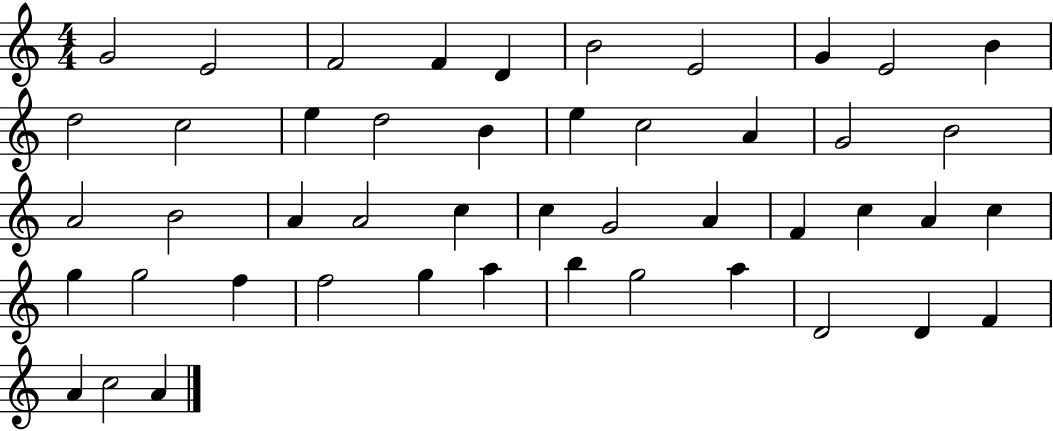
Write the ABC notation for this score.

X:1
T:
M:4/4
L:1/8
K:C
G4 E4 | F4 F2 D2 | B4 E4 | G2 E4 B2 |
d4 c4 | e2 d4 B2 | e2 c4 A2 | G4 B4 |
A4 B4 | A2 A4 c2 | c2 G4 A2 | F2 c2 A2 c2 |
g2 g4 f2 | f4 g2 a2 | b2 g4 a2 | D4 D2 F2 |
A2 c4 A2 |]